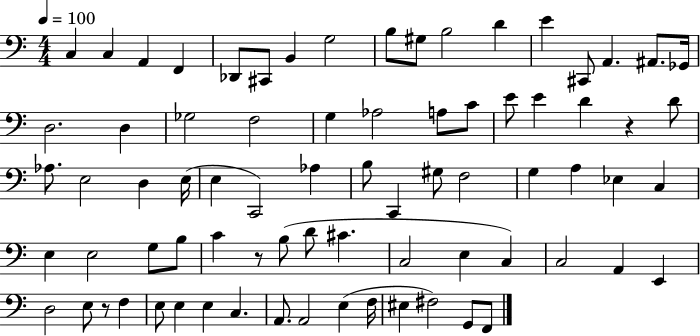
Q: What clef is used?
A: bass